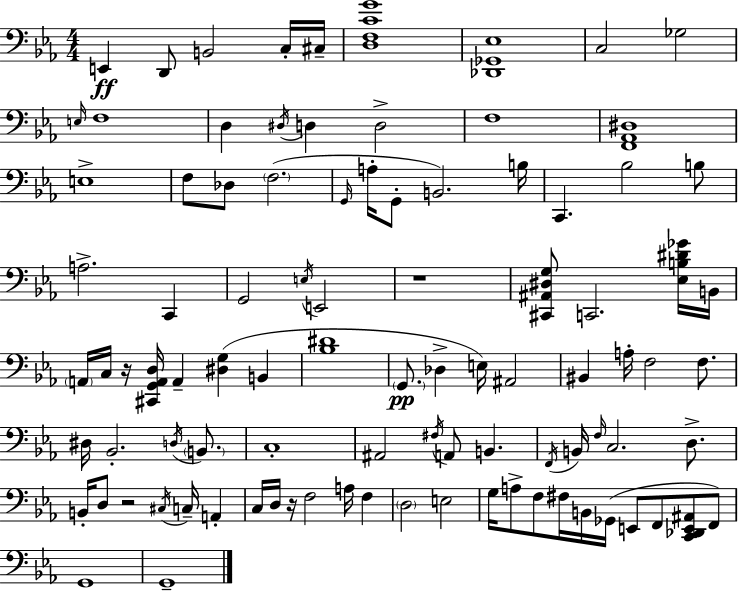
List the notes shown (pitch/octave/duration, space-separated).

E2/q D2/e B2/h C3/s C#3/s [D3,F3,C4,G4]/w [Db2,Gb2,Eb3]/w C3/h Gb3/h {E3/s} F3/w D3/q {D#3/s} D3/q D3/h F3/w [F2,Ab2,D#3]/w E3/w F3/e Db3/e F3/h. {G2/s} A3/s G2/e B2/h. B3/s C2/q. Bb3/h B3/e A3/h. C2/q G2/h {E3/s} E2/h R/w [C#2,A#2,D#3,G3]/e C2/h. [Eb3,B3,D#4,Gb4]/s B2/s A2/s C3/s R/s [C#2,G2,A2,D3]/s A2/q [D#3,G3]/q B2/q [Bb3,D#4]/w G2/e. Db3/q E3/s A#2/h B#2/q A3/s F3/h F3/e. D#3/s Bb2/h. {D3/s} B2/e. C3/w A#2/h {F#3/s} A2/e B2/q. {F2/s} B2/s {F3/s} C3/h. D3/e. B2/s D3/e R/h {C#3/s} C3/s A2/q C3/s D3/s R/s F3/h A3/s F3/q D3/h E3/h G3/s A3/e F3/e F#3/s B2/s Gb2/s E2/e F2/e [C2,Db2,E2,A#2]/e F2/e G2/w G2/w